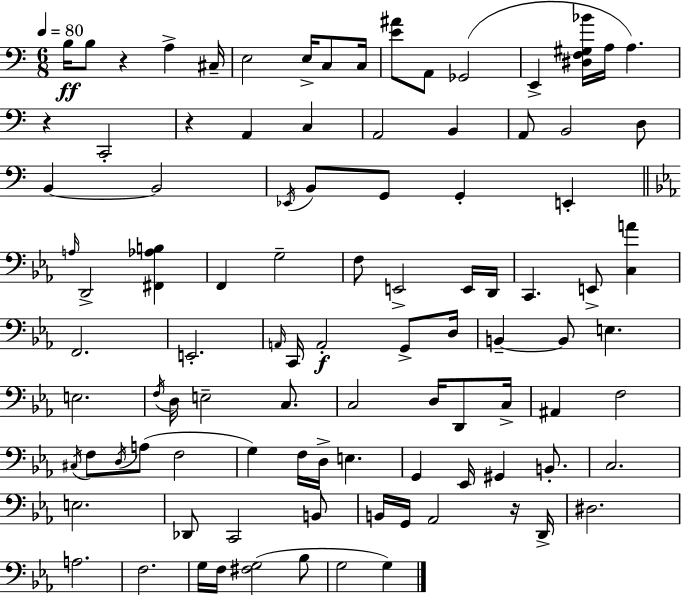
X:1
T:
M:6/8
L:1/8
Q:1/4=80
K:Am clef=bass
!ff!B,/2 B, z2 !accent!A,2 !tenuto!^C,/2 | E,4 !accent!E,/2 C, C,/2 | [E^A] =A,, (_G,,4 | !accent!E,,2 [^D,F,^G,_B]/2 A,/2 A,3) |
z2 .C,,4 | z2 A,,2 C,2 | A,,4 B,,2 | A,, B,,4 D, |
B,,2- B,,4 | {/_E,,/2} B,, G,, .G,,2 .=E,,2 ||
K:Cm clef=bass
{=A,/2} !accent!D,,4 [^F,,_A,=B,]2 | F,,2 !tenuto!G,4 | F, !accent!=E,,4 =E,,/2 D,,/2 | C,,3 !accent!=E,, [C,=A]2 |
F,,6 | .=E,,6 | {=A,,/2} C,,/2 !f!.=A,,4 !accent!G,, D,/2 | !tenuto!=B,,2- =B,, =E,3 |
=E,6 | {/F,/2} D,/2 !tenuto!=E,4 C,3/2 | C,4 D,/2 D,, !accent!C,/2 | ^A,,2 F,4 |
{/^C,/2} F, {/D,/2} (=A, F,4 | G,2) F,/2 !accent!D,/2 =E,3 | G,,2 E,,/2 ^G,,2 .=B,,3/2 | C,6 |
=E,6 | _D,, C,,4 =B,, | =B,,/2 G,,/2 A,,4 z/2 !accent!D,,/2 | ^D,6 |
=A,6 | F,6 | G,/2 F,/2 ([^F,G,]4 B, | G,4 G,2) |]